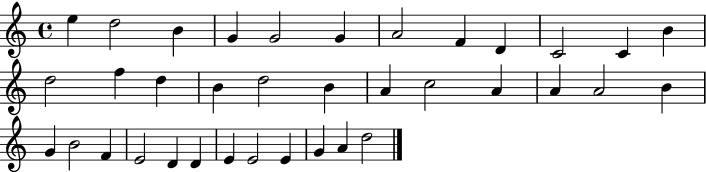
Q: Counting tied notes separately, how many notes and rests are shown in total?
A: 36